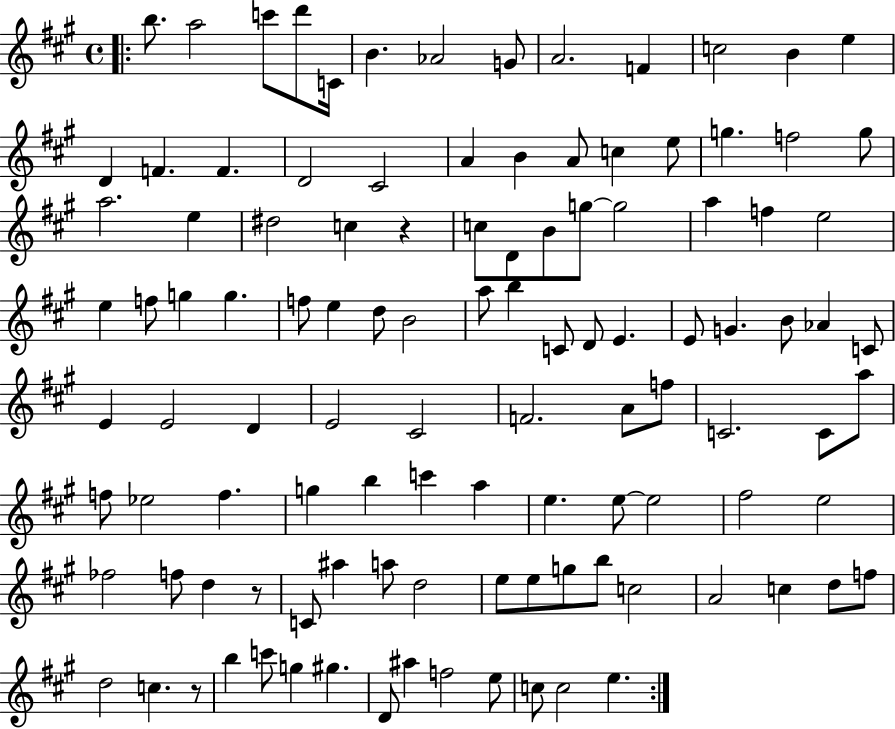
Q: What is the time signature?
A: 4/4